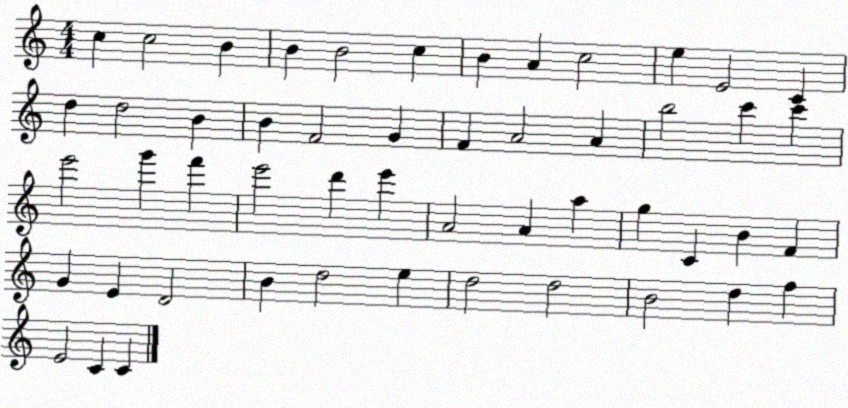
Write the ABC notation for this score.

X:1
T:
M:4/4
L:1/8
K:C
c2 c4 B2 | B2 B4 c2 | B2 A2 c4 | e2 E4 C2 |
d2 d4 B2 | B2 F4 G2 | F2 A4 A2 | b4 c'2 c'2 |
e'4 g'2 f'2 | e'4 d'2 e'2 | A4 A2 a2 | g2 C2 B2 F2 |
G2 E2 D4 | B2 d4 e2 | d4 d4 | B4 d2 f2 |
E4 C2 C2 |]